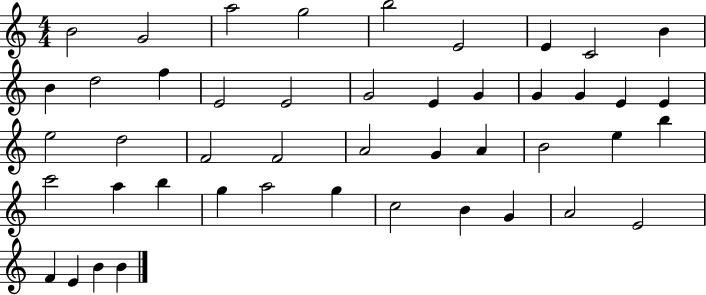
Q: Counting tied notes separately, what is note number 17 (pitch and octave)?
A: G4